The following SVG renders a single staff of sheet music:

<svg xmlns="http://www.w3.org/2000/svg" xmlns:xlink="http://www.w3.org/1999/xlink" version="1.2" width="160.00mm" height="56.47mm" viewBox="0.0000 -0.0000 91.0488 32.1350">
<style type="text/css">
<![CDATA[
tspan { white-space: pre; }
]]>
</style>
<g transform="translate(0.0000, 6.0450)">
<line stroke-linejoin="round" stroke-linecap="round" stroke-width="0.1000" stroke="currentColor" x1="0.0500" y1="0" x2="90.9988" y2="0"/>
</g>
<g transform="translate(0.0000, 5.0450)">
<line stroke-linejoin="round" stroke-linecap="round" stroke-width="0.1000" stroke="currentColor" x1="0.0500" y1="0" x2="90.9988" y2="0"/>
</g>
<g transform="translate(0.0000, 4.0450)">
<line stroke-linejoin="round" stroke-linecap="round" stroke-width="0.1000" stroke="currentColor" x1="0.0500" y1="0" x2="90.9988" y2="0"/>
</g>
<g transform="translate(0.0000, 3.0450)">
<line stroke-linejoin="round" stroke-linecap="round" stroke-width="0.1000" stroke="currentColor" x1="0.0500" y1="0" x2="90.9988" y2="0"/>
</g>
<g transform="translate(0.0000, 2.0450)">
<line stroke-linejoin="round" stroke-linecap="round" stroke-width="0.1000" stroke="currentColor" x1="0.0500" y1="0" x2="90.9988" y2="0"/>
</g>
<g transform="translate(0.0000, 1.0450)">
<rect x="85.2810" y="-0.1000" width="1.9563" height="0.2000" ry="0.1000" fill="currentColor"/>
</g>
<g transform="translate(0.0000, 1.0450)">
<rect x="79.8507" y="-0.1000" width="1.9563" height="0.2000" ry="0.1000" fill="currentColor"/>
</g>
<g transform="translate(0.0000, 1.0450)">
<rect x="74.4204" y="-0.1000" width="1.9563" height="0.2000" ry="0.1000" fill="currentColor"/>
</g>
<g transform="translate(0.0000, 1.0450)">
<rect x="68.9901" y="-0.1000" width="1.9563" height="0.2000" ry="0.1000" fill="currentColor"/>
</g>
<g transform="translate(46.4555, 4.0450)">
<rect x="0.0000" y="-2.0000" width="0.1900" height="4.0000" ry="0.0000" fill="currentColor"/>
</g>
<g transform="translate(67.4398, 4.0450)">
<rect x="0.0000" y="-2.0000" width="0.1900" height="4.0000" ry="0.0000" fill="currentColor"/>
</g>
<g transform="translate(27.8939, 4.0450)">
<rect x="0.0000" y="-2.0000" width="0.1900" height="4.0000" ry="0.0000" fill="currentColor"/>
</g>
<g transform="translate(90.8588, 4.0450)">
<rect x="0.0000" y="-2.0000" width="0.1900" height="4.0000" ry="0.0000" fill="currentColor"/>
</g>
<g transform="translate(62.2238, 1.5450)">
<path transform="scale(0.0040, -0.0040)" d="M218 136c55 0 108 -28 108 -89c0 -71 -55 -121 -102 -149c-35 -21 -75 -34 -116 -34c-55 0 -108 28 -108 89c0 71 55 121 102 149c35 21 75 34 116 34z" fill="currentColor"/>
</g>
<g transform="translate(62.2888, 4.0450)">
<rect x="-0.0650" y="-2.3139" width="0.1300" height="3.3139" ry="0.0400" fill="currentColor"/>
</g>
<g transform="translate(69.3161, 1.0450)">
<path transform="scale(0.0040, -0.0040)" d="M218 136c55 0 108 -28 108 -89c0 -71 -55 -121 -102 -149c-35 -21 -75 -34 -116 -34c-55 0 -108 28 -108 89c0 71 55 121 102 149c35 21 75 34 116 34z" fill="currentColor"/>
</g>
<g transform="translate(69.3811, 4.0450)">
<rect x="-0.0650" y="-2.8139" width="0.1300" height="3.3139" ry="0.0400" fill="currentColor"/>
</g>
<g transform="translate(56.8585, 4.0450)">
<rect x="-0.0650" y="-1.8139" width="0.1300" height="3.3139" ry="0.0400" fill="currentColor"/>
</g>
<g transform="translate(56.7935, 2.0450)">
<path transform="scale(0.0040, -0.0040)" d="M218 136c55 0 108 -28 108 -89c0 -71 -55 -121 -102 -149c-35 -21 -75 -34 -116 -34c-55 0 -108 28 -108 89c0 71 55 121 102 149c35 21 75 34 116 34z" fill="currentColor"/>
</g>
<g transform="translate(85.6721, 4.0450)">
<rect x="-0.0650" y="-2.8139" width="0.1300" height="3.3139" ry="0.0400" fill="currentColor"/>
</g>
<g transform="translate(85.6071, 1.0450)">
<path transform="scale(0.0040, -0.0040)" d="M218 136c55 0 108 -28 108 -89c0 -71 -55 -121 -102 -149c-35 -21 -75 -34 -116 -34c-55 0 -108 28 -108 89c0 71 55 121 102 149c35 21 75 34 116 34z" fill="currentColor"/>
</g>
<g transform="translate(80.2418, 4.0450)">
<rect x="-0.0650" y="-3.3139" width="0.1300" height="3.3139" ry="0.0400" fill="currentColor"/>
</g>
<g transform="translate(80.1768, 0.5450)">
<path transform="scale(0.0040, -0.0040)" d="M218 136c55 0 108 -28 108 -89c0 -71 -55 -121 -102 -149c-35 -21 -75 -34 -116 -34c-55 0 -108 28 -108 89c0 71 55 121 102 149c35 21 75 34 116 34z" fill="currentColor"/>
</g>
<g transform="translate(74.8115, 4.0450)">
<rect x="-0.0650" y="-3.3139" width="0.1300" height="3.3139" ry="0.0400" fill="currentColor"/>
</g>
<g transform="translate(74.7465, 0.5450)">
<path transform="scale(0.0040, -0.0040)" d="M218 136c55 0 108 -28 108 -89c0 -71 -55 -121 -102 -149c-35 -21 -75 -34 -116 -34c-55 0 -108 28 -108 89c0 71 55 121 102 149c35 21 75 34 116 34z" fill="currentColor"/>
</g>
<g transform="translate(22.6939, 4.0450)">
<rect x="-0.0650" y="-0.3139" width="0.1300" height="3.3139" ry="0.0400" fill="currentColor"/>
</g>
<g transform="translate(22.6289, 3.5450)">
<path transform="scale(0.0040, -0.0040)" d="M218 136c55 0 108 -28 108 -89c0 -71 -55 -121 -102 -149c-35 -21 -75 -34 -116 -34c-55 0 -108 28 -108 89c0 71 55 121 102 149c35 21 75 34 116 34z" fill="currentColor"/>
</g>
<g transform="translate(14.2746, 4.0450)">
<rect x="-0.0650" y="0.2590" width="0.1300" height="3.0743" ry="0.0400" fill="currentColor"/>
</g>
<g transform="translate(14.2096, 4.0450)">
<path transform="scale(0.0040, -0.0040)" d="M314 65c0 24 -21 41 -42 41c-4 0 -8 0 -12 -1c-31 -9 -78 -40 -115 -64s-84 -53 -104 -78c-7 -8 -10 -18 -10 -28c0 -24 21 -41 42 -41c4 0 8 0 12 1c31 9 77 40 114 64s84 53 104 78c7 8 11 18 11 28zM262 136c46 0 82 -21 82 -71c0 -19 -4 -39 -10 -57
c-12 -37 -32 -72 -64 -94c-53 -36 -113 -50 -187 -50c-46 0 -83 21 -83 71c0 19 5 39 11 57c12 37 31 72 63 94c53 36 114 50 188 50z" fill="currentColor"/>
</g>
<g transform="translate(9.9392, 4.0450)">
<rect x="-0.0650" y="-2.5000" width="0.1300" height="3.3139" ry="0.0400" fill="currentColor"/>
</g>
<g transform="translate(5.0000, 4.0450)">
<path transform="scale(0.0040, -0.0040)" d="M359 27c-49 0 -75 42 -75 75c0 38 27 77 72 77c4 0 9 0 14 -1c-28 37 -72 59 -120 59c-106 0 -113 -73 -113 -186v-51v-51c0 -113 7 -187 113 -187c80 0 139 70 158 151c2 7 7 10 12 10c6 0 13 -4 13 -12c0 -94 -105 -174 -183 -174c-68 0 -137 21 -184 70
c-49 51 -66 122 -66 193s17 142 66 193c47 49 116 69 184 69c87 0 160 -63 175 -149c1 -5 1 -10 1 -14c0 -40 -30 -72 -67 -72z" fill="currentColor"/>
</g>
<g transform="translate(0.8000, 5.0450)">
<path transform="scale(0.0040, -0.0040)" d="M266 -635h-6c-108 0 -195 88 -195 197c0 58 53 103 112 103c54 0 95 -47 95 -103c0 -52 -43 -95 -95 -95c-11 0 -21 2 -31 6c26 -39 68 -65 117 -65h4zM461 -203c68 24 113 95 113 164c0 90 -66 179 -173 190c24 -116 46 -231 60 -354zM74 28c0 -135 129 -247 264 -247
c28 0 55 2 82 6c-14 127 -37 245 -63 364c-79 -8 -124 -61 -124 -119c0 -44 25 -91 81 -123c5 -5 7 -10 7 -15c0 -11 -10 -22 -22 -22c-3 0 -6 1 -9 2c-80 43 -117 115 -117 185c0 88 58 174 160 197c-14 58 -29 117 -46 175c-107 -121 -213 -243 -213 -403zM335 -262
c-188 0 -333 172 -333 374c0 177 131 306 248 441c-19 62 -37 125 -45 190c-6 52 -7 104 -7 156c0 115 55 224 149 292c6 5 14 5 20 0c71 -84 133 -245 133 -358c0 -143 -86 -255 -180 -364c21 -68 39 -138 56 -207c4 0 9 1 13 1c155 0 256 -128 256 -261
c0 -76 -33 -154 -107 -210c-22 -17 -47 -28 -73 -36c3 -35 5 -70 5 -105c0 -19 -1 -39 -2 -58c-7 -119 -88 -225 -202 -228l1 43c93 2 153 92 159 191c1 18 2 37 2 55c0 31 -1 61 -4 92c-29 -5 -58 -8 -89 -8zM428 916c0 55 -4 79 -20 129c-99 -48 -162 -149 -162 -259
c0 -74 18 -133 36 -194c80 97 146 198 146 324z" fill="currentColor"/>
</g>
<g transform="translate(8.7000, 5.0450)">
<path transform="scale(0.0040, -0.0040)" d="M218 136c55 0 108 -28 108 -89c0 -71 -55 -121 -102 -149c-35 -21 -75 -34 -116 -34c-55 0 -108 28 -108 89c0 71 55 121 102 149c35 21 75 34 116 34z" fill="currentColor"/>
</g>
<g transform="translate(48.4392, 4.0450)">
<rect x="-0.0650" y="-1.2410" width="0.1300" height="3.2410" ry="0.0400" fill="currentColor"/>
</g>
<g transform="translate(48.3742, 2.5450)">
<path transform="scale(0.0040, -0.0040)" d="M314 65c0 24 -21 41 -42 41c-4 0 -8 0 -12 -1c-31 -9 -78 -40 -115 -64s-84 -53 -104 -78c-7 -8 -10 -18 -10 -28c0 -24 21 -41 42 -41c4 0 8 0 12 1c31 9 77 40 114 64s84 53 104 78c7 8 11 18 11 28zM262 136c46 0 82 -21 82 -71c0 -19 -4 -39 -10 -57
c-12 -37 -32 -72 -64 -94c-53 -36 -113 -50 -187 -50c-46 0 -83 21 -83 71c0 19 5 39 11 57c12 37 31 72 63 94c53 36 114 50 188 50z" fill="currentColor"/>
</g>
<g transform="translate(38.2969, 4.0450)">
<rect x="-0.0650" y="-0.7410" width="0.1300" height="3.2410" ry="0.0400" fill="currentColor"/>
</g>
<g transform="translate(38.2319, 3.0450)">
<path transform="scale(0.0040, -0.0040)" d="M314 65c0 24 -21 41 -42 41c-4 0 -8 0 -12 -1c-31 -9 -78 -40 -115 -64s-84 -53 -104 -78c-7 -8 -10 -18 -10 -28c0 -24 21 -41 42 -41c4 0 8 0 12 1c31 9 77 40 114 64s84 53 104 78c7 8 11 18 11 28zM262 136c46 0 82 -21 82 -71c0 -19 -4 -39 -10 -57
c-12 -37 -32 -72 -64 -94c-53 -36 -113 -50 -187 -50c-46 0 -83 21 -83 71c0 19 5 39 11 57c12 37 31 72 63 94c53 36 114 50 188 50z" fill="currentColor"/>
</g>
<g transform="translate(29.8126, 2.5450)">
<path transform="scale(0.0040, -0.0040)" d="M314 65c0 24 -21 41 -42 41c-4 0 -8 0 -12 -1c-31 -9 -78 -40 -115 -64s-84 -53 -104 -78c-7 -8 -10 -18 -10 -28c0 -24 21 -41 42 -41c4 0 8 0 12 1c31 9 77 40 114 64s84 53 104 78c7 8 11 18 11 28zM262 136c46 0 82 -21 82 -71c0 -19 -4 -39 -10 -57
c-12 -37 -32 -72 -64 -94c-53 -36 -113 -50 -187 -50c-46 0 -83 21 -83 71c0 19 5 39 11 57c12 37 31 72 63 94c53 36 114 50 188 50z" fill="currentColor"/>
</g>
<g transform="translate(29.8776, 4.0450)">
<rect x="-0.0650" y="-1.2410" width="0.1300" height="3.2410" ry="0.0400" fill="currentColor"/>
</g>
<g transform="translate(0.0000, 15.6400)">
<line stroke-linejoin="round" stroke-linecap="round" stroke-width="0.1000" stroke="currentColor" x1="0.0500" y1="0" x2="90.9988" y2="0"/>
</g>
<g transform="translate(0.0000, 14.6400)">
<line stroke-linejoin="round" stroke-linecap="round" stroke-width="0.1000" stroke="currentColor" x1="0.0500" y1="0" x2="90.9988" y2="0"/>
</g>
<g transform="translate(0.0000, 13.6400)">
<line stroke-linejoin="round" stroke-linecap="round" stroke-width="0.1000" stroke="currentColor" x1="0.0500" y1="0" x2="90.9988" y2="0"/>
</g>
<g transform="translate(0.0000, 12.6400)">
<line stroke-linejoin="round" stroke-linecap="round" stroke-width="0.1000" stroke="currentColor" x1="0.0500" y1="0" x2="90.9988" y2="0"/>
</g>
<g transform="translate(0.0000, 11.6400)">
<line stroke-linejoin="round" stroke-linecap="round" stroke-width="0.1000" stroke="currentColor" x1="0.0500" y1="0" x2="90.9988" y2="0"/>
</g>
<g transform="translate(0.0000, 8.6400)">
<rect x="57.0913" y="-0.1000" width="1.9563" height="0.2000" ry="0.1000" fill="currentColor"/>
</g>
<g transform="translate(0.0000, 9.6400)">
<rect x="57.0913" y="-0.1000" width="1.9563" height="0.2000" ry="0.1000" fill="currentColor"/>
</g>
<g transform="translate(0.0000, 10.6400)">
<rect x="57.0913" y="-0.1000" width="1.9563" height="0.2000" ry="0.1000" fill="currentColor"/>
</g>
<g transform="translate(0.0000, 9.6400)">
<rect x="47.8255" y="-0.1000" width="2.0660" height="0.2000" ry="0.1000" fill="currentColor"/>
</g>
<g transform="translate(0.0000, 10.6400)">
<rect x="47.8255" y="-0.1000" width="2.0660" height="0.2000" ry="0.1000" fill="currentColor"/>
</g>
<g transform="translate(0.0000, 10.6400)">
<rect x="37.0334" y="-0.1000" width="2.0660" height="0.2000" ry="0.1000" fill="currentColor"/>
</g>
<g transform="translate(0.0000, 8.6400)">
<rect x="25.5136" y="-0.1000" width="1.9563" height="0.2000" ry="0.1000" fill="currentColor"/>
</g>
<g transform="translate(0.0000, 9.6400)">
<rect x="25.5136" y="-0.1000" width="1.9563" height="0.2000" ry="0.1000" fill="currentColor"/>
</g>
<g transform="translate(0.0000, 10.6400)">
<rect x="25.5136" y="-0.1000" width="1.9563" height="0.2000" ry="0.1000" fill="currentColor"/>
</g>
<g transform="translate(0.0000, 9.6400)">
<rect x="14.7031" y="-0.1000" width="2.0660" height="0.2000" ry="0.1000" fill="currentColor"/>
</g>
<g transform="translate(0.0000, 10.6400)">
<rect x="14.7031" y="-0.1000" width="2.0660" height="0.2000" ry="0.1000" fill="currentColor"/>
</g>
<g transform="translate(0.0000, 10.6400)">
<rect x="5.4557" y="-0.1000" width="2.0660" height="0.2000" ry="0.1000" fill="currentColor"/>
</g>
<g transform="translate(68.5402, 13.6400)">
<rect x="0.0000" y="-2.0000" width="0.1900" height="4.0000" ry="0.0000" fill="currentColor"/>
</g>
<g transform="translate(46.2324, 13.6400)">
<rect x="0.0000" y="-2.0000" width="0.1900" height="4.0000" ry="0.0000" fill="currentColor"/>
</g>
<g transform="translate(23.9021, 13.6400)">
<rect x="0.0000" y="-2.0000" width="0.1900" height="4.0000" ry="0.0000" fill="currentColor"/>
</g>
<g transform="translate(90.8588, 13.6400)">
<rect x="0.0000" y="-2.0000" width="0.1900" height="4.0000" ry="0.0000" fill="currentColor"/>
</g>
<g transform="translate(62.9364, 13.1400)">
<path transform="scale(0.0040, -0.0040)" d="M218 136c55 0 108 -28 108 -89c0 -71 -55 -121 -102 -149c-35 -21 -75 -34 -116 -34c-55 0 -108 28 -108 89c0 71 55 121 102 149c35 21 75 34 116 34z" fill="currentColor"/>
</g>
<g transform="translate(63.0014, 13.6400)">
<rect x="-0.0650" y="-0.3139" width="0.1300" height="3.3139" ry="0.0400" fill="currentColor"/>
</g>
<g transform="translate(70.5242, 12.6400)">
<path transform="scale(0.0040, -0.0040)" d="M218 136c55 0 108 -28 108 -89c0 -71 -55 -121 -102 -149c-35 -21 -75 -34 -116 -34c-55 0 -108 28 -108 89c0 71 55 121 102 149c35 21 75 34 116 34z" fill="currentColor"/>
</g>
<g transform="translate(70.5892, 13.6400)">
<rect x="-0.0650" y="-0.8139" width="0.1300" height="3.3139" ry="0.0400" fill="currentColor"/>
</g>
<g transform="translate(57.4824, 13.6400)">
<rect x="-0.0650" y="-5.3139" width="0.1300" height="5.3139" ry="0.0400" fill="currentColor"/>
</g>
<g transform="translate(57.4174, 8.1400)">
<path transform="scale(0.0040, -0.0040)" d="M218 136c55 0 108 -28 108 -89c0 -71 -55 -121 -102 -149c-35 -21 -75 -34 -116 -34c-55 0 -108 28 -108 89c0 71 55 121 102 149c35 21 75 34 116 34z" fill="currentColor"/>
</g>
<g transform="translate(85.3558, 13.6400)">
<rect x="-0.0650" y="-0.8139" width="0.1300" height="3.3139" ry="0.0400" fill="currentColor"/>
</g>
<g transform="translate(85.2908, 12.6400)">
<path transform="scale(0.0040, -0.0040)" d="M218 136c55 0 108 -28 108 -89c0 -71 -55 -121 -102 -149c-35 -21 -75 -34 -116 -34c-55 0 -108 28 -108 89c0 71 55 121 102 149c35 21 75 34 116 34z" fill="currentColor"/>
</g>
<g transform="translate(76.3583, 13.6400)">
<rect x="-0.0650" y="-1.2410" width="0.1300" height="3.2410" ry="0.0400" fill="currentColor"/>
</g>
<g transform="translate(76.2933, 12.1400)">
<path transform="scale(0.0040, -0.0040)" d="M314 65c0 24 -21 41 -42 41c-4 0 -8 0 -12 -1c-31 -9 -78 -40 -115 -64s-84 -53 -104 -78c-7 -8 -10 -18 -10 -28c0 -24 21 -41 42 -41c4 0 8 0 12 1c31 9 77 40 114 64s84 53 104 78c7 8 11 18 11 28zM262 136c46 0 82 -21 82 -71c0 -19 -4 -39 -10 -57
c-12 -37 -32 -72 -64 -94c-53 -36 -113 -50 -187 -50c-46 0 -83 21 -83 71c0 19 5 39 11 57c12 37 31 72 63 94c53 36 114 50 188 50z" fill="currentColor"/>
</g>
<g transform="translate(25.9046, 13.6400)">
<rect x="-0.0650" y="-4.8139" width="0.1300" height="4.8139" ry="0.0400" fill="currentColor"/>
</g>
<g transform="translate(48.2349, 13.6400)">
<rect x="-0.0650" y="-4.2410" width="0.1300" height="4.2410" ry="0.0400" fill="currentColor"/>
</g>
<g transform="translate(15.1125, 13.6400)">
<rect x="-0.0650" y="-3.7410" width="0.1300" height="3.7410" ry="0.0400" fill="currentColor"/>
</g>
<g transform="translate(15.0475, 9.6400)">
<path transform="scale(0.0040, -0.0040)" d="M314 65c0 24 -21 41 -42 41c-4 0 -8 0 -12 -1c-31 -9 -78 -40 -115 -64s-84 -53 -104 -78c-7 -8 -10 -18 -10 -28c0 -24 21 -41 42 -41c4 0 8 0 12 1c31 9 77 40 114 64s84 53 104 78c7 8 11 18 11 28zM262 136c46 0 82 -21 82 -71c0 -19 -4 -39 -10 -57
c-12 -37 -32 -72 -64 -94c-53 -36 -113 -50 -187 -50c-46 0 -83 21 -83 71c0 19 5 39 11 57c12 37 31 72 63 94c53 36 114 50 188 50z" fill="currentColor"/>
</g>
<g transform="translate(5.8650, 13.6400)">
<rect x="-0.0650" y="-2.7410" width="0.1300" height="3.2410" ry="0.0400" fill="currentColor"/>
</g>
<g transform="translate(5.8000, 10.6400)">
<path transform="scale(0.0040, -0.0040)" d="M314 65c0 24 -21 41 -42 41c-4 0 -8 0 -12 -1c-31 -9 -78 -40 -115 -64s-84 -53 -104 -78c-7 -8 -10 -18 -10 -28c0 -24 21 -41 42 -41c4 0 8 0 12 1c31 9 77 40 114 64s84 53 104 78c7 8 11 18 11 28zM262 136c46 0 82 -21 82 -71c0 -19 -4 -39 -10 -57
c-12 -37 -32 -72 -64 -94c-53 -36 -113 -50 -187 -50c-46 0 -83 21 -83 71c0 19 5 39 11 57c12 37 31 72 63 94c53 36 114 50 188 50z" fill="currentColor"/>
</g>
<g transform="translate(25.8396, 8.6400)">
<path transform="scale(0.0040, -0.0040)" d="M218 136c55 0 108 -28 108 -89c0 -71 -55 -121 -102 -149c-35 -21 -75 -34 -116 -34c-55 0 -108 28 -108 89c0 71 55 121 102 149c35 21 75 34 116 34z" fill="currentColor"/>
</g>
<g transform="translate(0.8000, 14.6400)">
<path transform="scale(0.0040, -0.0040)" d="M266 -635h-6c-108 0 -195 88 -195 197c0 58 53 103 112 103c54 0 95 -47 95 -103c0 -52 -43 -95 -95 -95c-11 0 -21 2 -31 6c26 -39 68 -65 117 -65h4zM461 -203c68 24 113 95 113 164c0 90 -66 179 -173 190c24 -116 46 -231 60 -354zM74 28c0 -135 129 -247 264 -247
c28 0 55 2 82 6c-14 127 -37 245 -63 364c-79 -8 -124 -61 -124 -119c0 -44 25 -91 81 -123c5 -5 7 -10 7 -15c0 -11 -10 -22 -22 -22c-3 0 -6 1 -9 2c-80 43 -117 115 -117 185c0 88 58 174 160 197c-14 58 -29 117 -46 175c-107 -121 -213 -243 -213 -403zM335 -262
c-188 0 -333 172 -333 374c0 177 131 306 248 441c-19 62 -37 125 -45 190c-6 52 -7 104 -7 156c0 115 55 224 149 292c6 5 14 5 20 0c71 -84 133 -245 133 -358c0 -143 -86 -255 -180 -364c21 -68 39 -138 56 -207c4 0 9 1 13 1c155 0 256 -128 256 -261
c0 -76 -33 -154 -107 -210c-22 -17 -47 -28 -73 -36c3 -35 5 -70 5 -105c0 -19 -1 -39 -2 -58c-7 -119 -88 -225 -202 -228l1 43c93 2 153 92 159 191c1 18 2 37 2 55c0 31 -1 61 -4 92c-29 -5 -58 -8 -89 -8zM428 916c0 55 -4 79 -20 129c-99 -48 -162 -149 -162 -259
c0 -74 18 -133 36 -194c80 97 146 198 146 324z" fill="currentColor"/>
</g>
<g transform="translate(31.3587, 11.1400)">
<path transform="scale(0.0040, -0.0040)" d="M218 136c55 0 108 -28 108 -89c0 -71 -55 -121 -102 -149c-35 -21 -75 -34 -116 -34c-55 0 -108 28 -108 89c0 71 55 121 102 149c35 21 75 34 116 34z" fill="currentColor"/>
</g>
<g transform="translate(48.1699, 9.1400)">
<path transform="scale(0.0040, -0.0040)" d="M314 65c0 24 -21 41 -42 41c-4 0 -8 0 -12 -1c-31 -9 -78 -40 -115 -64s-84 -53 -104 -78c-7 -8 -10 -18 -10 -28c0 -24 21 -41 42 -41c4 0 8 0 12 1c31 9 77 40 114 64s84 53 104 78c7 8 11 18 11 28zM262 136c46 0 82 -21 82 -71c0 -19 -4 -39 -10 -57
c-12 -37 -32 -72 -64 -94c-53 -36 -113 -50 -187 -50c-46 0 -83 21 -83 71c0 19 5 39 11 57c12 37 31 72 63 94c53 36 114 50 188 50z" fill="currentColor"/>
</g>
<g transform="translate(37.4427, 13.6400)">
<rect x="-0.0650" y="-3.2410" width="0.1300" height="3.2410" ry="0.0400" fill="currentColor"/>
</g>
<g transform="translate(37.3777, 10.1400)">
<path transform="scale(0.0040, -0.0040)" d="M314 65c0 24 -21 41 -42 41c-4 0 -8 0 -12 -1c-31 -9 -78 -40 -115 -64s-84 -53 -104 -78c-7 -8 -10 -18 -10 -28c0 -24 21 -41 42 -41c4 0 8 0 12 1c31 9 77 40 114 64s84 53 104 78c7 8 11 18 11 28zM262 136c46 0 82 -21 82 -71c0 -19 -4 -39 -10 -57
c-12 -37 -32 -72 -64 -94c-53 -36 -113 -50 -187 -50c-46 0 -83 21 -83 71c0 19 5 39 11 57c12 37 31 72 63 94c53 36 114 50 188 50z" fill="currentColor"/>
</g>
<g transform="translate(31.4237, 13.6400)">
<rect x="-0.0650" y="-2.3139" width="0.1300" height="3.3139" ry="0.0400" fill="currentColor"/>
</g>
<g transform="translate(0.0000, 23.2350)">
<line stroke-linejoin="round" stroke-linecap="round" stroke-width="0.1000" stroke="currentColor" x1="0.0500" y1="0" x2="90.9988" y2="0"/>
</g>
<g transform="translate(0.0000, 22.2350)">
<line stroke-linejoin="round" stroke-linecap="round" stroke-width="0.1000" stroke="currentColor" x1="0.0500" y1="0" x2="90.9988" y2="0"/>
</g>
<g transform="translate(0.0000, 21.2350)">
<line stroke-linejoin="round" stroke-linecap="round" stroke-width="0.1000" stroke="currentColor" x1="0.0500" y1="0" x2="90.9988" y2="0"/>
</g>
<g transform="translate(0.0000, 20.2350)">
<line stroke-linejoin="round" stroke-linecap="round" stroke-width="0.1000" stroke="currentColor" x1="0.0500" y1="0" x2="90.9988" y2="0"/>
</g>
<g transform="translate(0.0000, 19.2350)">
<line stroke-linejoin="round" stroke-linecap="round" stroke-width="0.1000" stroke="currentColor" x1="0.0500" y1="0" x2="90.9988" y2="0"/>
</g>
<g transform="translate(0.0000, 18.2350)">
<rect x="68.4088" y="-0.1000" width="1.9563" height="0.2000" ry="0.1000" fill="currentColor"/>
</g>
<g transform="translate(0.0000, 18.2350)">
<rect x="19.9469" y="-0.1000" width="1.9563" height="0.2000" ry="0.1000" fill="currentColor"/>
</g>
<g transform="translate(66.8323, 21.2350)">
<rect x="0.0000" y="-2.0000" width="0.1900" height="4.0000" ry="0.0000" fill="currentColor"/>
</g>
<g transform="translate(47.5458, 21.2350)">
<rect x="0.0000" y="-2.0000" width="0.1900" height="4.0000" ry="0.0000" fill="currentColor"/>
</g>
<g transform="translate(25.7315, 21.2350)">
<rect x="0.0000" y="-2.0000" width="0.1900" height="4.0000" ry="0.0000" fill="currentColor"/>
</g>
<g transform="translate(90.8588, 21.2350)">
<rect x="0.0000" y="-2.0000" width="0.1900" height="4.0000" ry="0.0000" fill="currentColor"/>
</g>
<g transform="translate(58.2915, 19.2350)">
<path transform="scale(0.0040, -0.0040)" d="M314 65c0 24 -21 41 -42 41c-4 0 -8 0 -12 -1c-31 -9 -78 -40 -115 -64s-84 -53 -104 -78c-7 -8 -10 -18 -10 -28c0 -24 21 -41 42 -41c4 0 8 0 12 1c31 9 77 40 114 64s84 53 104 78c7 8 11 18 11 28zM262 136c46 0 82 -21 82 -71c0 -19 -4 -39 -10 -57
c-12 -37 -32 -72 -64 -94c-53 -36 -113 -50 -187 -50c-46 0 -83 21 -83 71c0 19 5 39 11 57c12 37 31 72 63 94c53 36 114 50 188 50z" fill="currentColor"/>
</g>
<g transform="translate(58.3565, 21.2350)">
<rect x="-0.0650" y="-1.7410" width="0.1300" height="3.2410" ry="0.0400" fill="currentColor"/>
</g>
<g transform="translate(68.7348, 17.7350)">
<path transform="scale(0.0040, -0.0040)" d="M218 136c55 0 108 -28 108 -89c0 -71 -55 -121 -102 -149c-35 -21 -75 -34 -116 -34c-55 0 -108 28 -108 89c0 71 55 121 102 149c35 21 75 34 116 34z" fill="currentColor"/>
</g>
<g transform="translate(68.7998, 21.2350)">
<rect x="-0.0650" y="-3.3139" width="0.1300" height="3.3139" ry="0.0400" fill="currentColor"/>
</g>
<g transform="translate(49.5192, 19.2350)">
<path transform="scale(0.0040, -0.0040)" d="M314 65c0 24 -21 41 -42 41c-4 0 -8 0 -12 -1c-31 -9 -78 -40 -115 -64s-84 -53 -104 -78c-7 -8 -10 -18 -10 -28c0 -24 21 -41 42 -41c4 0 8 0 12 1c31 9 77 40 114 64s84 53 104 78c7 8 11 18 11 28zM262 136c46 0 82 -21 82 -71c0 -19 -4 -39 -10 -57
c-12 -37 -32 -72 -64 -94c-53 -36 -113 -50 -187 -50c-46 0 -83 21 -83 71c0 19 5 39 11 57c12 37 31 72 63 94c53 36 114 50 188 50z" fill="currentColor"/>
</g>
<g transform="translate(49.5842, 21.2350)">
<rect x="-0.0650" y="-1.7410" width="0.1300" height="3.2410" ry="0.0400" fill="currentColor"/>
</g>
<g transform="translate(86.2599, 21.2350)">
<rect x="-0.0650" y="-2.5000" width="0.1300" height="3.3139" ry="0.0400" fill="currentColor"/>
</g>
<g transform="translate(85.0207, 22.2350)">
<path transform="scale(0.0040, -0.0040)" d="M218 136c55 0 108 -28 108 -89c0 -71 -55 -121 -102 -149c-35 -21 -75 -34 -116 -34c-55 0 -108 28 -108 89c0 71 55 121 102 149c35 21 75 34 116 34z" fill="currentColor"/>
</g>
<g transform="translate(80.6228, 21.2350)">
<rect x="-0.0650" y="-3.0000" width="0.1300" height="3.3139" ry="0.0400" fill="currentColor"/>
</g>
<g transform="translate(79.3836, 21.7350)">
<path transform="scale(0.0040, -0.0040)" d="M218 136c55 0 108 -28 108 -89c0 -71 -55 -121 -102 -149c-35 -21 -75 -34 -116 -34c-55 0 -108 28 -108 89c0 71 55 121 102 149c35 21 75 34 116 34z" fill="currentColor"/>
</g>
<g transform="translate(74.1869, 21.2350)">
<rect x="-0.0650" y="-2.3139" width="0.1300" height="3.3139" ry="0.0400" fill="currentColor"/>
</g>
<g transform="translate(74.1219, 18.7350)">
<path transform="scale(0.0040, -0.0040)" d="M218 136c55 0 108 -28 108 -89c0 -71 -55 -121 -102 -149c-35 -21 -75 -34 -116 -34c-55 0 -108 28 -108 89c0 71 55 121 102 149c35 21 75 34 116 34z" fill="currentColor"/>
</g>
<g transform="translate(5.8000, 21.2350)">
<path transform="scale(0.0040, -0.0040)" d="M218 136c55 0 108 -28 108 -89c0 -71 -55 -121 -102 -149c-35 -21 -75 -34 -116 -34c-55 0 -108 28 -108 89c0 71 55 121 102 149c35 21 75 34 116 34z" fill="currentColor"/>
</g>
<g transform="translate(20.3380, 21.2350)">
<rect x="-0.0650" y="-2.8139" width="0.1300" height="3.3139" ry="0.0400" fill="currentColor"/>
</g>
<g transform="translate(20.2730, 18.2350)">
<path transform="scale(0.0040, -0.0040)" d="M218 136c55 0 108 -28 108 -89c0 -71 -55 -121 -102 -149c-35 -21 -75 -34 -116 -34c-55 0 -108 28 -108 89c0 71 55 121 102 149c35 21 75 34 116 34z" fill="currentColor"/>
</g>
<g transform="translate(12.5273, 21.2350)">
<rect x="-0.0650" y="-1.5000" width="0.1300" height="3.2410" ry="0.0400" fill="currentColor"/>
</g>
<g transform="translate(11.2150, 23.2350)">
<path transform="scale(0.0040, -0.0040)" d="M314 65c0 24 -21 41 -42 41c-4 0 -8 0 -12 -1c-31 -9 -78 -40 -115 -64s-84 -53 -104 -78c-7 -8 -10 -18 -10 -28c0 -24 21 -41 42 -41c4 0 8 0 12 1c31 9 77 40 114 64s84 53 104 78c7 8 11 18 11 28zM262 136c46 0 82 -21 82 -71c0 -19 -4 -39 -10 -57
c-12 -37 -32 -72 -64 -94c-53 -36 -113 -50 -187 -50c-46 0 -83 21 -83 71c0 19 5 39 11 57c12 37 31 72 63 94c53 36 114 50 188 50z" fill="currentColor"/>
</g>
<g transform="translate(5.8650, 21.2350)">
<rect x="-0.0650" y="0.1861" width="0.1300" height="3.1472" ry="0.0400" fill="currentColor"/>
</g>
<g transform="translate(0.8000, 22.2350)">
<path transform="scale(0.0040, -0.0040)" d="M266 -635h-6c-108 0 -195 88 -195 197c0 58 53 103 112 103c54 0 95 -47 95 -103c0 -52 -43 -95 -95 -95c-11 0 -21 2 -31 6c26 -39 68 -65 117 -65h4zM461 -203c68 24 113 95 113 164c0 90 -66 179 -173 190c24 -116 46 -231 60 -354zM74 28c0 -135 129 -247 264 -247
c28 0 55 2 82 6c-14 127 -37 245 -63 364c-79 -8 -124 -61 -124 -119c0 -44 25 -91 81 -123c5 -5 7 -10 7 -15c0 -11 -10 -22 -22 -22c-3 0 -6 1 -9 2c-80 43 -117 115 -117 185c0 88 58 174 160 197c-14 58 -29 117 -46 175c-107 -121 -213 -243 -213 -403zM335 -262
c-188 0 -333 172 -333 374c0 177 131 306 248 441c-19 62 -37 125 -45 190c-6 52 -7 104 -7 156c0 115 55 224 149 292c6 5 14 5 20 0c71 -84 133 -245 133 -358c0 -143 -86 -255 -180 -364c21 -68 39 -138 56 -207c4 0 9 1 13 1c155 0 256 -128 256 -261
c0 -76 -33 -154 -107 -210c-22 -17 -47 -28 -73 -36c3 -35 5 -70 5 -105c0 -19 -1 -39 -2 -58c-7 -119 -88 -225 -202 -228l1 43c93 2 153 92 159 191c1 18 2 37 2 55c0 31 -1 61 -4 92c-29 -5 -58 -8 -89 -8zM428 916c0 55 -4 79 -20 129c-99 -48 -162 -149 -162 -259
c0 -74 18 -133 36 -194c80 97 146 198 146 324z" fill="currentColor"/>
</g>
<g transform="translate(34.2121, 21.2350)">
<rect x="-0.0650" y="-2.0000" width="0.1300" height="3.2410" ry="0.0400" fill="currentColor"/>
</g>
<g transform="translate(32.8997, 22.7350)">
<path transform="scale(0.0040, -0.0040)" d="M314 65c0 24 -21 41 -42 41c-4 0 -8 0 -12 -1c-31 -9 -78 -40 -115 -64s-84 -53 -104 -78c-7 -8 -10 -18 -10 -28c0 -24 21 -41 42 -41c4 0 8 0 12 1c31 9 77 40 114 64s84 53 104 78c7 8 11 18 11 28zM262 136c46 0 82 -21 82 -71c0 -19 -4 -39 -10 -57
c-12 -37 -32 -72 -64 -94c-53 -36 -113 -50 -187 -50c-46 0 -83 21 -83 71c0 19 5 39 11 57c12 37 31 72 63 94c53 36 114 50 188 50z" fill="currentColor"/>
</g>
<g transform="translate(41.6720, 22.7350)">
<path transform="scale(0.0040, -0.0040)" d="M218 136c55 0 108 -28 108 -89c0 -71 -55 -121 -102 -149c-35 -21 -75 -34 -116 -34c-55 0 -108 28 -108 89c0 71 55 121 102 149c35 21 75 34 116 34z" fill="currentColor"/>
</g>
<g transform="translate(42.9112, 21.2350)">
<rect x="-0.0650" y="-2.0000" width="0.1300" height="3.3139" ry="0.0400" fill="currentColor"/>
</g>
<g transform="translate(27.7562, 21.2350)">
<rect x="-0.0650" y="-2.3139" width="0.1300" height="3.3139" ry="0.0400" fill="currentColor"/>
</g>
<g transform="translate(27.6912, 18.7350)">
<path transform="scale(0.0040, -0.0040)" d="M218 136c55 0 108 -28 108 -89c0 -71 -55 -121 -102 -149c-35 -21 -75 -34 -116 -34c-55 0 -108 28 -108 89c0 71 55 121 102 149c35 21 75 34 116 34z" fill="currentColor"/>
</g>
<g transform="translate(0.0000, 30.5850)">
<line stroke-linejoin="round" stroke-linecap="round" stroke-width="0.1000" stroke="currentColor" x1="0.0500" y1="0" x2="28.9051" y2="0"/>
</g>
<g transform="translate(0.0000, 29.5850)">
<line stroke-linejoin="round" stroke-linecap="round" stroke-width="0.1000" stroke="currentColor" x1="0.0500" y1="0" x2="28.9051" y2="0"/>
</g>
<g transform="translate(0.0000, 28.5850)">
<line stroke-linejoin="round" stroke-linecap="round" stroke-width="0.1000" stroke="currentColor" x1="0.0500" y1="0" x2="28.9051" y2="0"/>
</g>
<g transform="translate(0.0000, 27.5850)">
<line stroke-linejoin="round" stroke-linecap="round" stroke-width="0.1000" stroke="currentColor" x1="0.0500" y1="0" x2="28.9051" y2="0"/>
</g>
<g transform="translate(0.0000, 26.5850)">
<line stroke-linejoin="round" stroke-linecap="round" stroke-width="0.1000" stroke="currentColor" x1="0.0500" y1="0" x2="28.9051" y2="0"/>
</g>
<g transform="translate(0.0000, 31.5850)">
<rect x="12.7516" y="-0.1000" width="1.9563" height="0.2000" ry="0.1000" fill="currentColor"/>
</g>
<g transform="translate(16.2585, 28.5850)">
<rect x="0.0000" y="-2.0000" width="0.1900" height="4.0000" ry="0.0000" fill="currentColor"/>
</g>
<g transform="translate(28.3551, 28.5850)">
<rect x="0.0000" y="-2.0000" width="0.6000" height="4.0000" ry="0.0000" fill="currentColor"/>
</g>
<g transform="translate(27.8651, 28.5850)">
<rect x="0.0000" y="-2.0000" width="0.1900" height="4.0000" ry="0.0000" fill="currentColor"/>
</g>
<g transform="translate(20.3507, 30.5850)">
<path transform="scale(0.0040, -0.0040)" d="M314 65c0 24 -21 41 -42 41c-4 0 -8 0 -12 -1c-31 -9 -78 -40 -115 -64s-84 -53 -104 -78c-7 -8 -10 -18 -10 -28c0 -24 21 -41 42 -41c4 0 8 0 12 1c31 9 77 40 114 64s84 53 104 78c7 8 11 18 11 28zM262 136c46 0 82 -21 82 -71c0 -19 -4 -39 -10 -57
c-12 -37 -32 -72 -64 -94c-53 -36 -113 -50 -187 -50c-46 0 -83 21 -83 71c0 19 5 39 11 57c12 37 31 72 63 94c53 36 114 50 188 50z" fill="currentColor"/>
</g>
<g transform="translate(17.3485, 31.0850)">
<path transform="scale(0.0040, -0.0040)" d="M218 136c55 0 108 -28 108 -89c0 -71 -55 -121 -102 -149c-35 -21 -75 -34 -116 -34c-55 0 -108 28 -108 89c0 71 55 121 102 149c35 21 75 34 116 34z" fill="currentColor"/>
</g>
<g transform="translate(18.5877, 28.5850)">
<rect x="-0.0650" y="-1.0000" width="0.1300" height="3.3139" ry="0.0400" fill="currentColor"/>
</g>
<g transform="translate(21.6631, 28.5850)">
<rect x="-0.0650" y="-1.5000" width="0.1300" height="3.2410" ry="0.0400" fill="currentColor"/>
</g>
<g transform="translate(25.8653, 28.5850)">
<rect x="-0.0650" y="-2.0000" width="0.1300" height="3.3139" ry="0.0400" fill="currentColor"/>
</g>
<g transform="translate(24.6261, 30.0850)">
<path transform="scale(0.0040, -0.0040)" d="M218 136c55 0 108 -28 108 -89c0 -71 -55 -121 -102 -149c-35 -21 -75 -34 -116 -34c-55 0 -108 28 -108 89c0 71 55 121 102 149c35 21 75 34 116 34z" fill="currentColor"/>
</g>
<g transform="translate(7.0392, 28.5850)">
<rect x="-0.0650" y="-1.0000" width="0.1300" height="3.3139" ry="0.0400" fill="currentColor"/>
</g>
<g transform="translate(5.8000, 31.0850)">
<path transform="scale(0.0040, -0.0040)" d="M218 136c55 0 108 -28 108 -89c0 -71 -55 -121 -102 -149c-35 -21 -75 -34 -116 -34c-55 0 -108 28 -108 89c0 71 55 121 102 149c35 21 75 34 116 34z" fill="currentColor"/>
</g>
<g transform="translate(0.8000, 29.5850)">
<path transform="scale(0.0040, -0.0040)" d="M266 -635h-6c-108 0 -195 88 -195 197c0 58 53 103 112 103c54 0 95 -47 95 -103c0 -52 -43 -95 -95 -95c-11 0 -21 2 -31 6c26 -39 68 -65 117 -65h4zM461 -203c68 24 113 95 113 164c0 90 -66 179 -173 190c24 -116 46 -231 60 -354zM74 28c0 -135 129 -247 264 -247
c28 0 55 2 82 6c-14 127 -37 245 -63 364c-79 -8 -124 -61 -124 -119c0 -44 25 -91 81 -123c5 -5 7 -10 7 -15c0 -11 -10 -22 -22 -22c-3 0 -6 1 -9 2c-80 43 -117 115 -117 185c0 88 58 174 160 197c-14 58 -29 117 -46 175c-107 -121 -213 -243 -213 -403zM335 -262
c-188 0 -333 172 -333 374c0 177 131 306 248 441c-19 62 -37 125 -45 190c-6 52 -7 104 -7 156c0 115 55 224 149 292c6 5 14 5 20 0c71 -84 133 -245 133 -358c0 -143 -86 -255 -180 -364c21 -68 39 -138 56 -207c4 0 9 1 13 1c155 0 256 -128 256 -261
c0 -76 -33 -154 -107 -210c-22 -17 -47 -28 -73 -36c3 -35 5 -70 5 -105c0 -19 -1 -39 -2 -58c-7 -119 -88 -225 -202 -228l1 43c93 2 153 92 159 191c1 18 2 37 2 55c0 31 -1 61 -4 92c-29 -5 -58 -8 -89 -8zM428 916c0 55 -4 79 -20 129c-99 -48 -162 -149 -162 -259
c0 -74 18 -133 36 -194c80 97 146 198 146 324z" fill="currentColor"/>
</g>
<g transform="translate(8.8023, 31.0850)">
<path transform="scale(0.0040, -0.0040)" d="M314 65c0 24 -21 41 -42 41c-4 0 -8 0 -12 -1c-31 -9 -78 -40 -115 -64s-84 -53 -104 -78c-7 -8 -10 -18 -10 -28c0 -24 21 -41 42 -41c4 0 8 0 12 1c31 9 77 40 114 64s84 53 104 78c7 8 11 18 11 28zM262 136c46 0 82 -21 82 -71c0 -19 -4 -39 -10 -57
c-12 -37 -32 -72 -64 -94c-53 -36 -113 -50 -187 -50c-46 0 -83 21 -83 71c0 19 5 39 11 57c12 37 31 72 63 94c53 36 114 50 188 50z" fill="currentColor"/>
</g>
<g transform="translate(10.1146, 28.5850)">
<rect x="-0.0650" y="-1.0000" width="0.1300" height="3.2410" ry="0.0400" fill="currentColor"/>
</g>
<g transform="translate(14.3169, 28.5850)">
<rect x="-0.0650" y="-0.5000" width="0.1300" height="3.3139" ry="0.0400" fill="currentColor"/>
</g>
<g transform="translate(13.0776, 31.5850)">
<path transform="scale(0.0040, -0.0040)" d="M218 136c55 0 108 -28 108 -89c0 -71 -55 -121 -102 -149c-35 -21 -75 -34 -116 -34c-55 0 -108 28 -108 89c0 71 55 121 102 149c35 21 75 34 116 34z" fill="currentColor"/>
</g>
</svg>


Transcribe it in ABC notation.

X:1
T:
M:C
L:1/8
K:C
G2 B4 c2 | e4 d4 | e4 f2 g2 | a2 b2 b2 a2 |
a4 c'4 | e'2 g2 b4 | d'4 f'2 c2 | d2 e4 d2 |
B2 E4 a2 | g2 F4 F2 | f4 f4 | b2 g2 A2 G2 |
D2 D4 C2 | D2 E4 F2 |]